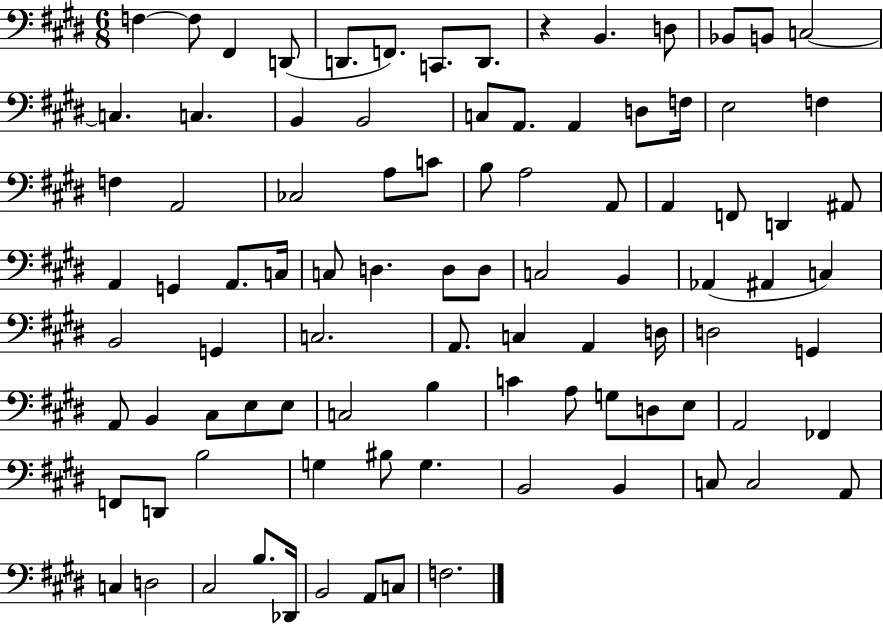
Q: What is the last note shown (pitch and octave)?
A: F3